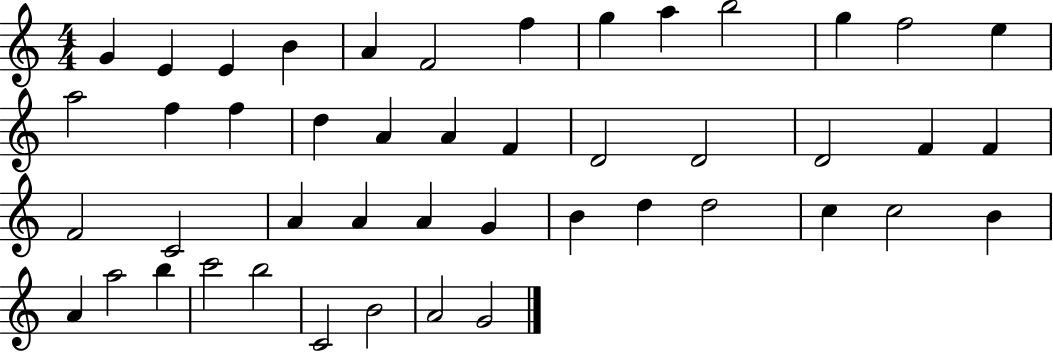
{
  \clef treble
  \numericTimeSignature
  \time 4/4
  \key c \major
  g'4 e'4 e'4 b'4 | a'4 f'2 f''4 | g''4 a''4 b''2 | g''4 f''2 e''4 | \break a''2 f''4 f''4 | d''4 a'4 a'4 f'4 | d'2 d'2 | d'2 f'4 f'4 | \break f'2 c'2 | a'4 a'4 a'4 g'4 | b'4 d''4 d''2 | c''4 c''2 b'4 | \break a'4 a''2 b''4 | c'''2 b''2 | c'2 b'2 | a'2 g'2 | \break \bar "|."
}